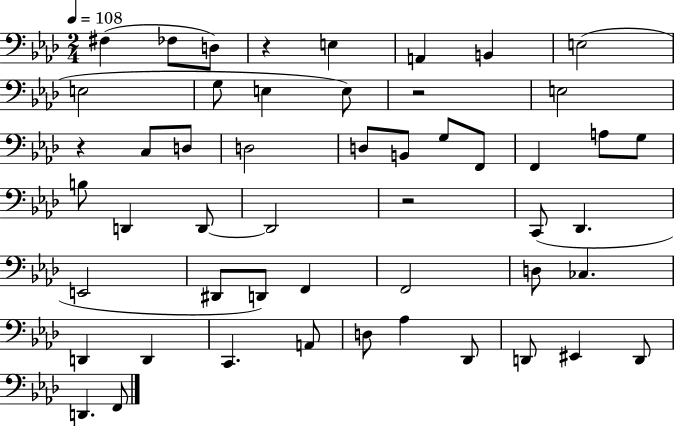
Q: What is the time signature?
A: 2/4